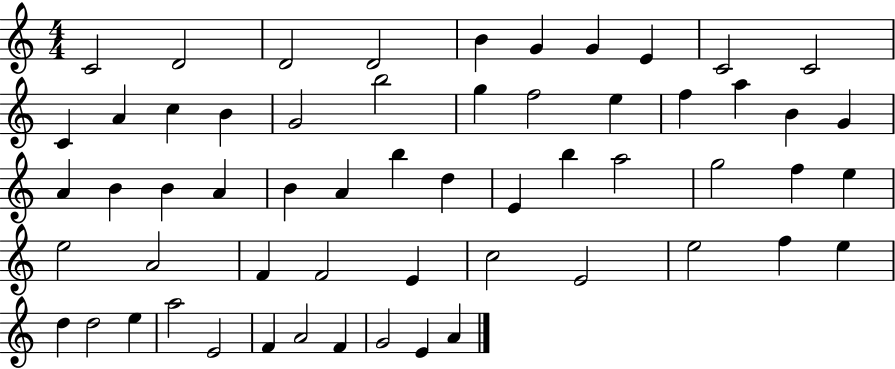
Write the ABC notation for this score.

X:1
T:
M:4/4
L:1/8
K:C
C4 D4 | D4 D4 | B2 G2 G2 E2 | C4 C4 |
C2 A2 c2 B2 | G4 b4 | g2 f4 e2 | f2 a2 B2 G2 |
A2 B2 B2 A2 | B2 A2 b2 d2 | E2 b2 a4 | g4 f2 e2 |
e4 A4 | F2 F4 E2 | c4 E4 | e4 f2 e2 |
d2 d4 e2 | a4 E4 | F2 A4 F2 | G4 E2 A2 |]